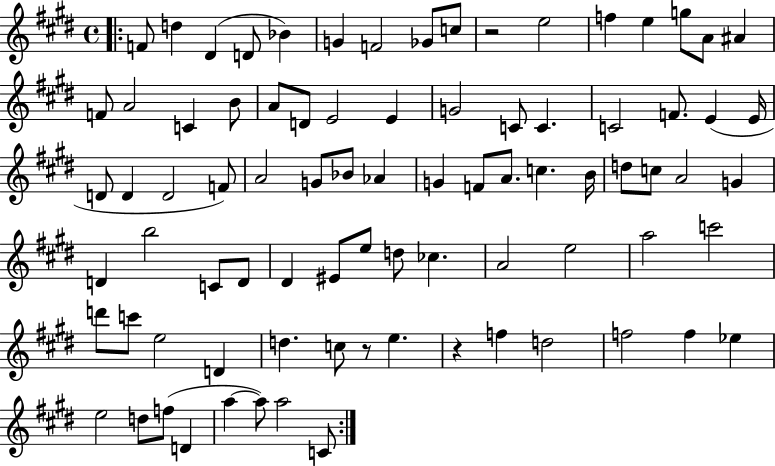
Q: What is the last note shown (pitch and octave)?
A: C4